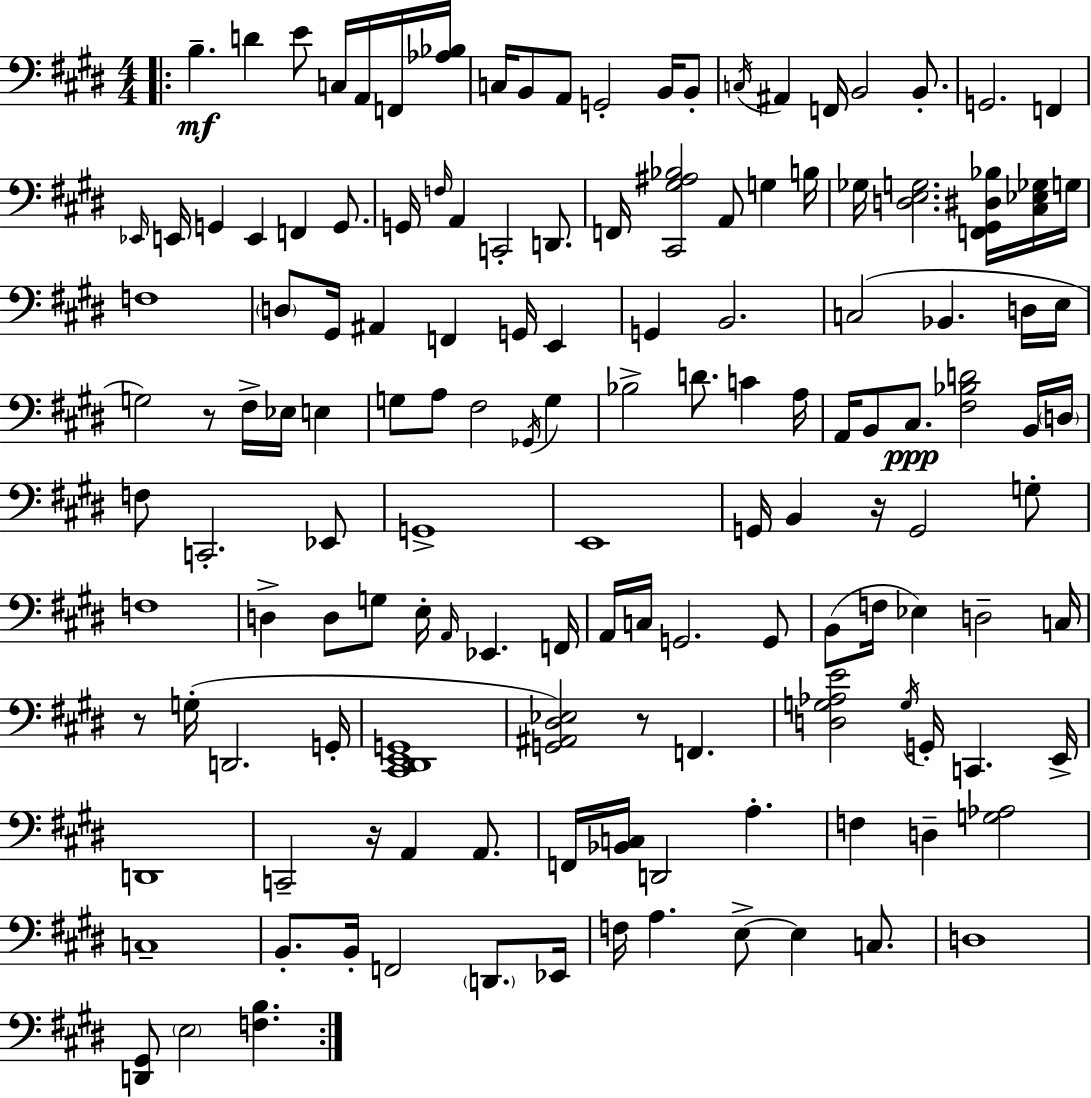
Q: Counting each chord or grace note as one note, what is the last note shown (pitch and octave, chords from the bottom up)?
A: [F3,B3]